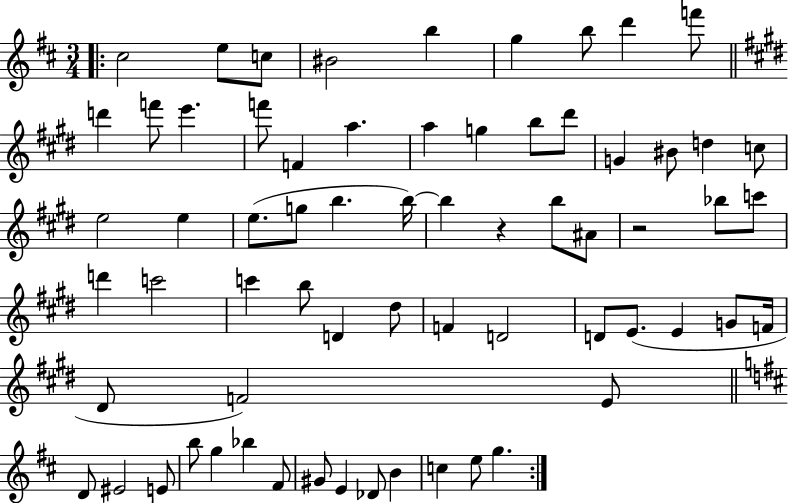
{
  \clef treble
  \numericTimeSignature
  \time 3/4
  \key d \major
  \repeat volta 2 { \bar ".|:" cis''2 e''8 c''8 | bis'2 b''4 | g''4 b''8 d'''4 f'''8 | \bar "||" \break \key e \major d'''4 f'''8 e'''4. | f'''8 f'4 a''4. | a''4 g''4 b''8 dis'''8 | g'4 bis'8 d''4 c''8 | \break e''2 e''4 | e''8.( g''8 b''4. b''16~) | b''4 r4 b''8 ais'8 | r2 bes''8 c'''8 | \break d'''4 c'''2 | c'''4 b''8 d'4 dis''8 | f'4 d'2 | d'8 e'8.( e'4 g'8 f'16 | \break dis'8 f'2) e'8 | \bar "||" \break \key d \major d'8 eis'2 e'8 | b''8 g''4 bes''4 fis'8 | gis'8 e'4 des'8 b'4 | c''4 e''8 g''4. | \break }
}